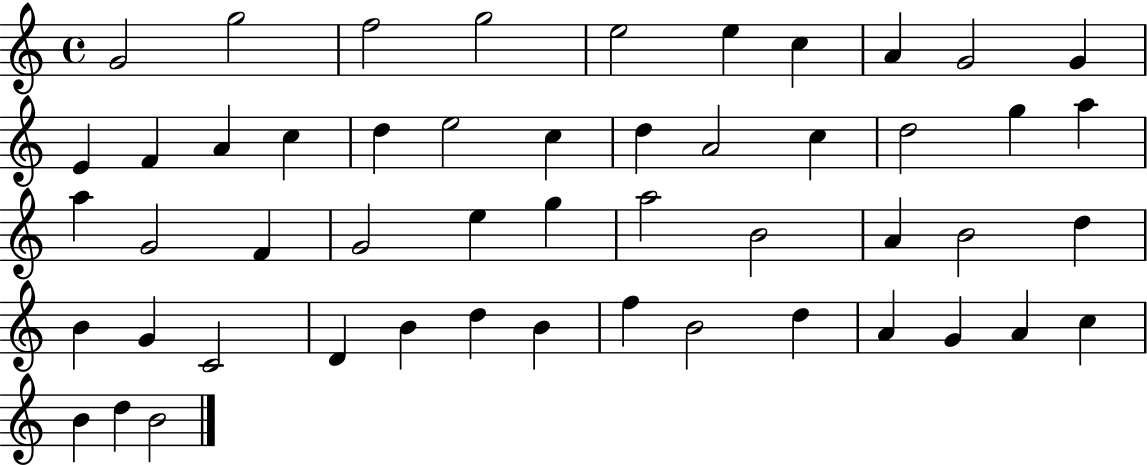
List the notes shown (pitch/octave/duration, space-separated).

G4/h G5/h F5/h G5/h E5/h E5/q C5/q A4/q G4/h G4/q E4/q F4/q A4/q C5/q D5/q E5/h C5/q D5/q A4/h C5/q D5/h G5/q A5/q A5/q G4/h F4/q G4/h E5/q G5/q A5/h B4/h A4/q B4/h D5/q B4/q G4/q C4/h D4/q B4/q D5/q B4/q F5/q B4/h D5/q A4/q G4/q A4/q C5/q B4/q D5/q B4/h